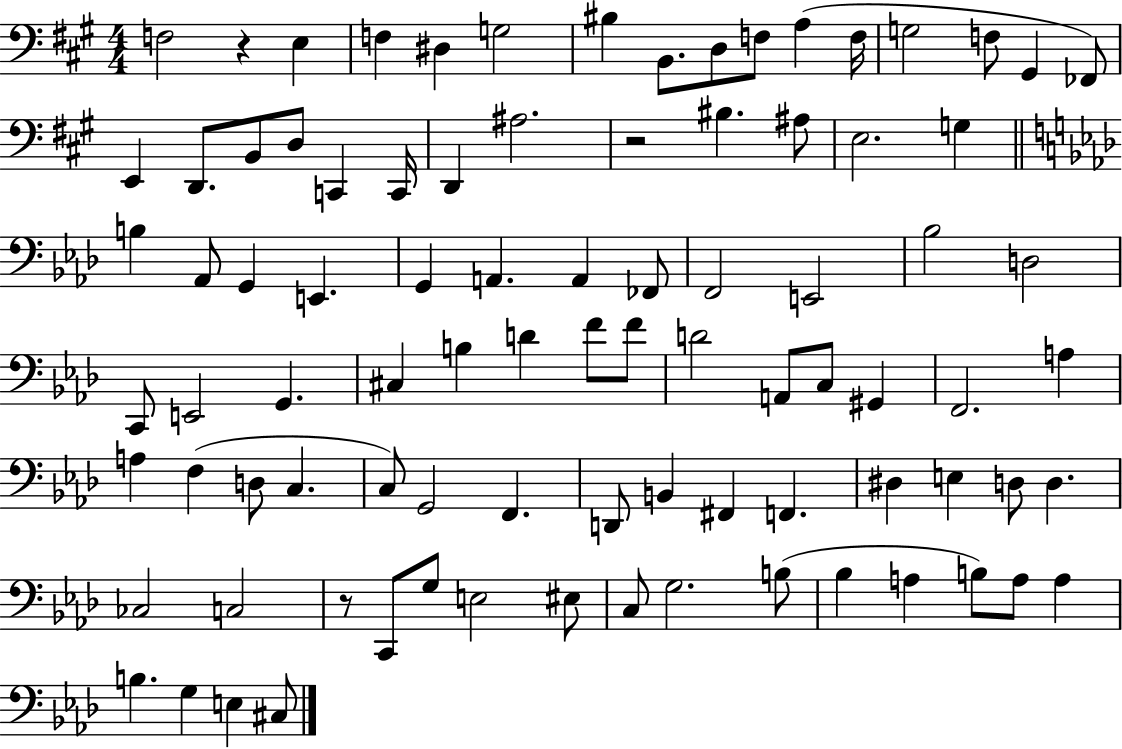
{
  \clef bass
  \numericTimeSignature
  \time 4/4
  \key a \major
  f2 r4 e4 | f4 dis4 g2 | bis4 b,8. d8 f8 a4( f16 | g2 f8 gis,4 fes,8) | \break e,4 d,8. b,8 d8 c,4 c,16 | d,4 ais2. | r2 bis4. ais8 | e2. g4 | \break \bar "||" \break \key aes \major b4 aes,8 g,4 e,4. | g,4 a,4. a,4 fes,8 | f,2 e,2 | bes2 d2 | \break c,8 e,2 g,4. | cis4 b4 d'4 f'8 f'8 | d'2 a,8 c8 gis,4 | f,2. a4 | \break a4 f4( d8 c4. | c8) g,2 f,4. | d,8 b,4 fis,4 f,4. | dis4 e4 d8 d4. | \break ces2 c2 | r8 c,8 g8 e2 eis8 | c8 g2. b8( | bes4 a4 b8) a8 a4 | \break b4. g4 e4 cis8 | \bar "|."
}